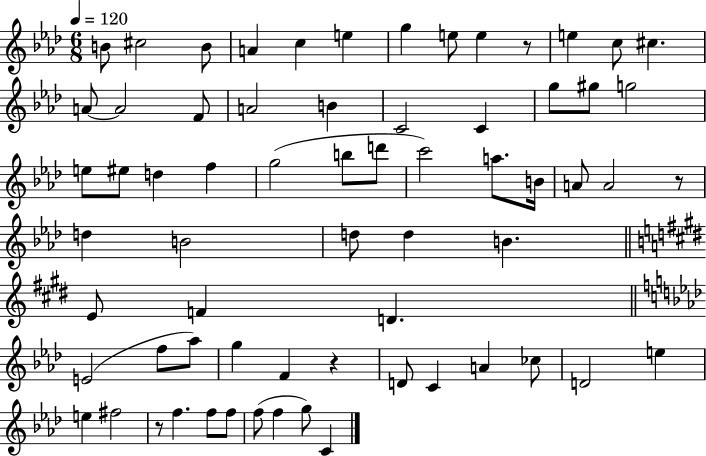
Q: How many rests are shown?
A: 4